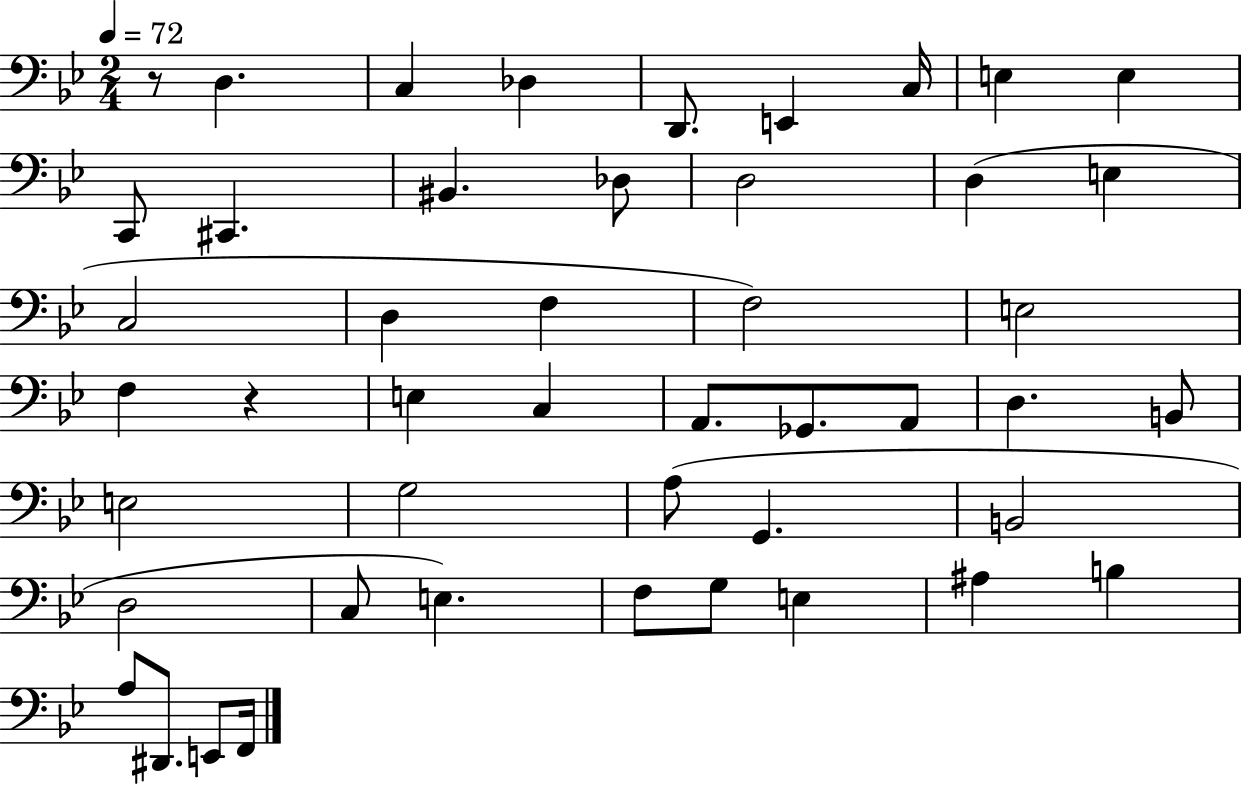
X:1
T:
M:2/4
L:1/8
Q:1/4=72
K:Bb clef=bass
z D,3 | C,2 _D,2 | D,,3/2 =E,,2 C,/2 | =E,2 =E,2 |
C,, ^C,,3 | ^B,,3 _D, | D,4 | (D,2 =E,2 |
C,4 | D,2 F,2 | F,4) | =E,4 |
F,2 z2 | =E,2 C,2 | A,,3/2 _G,,3/2 A,, | D,3 =B,, |
=E,4 | G,4 | (A, G,,3 | =B,,4 |
D,4 | C, =E,3) | F, G, =E,2 | ^A,2 =B,2 |
A, ^D,,3/2 =E,, F,,/2 |]